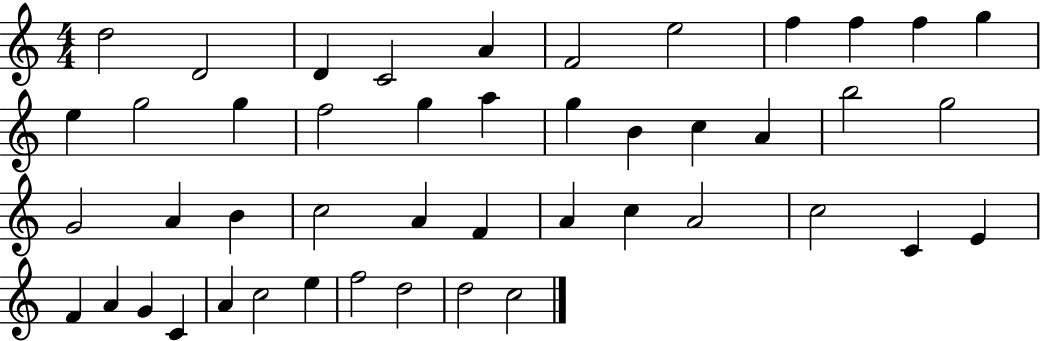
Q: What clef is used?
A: treble